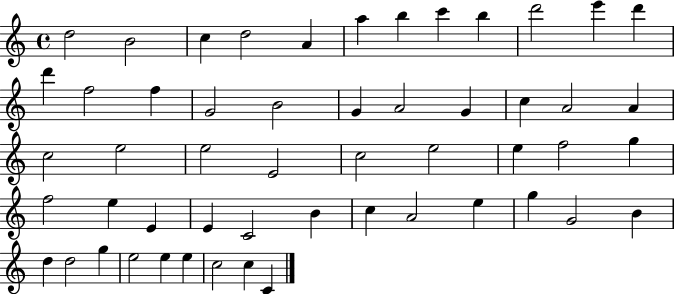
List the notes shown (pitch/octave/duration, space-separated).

D5/h B4/h C5/q D5/h A4/q A5/q B5/q C6/q B5/q D6/h E6/q D6/q D6/q F5/h F5/q G4/h B4/h G4/q A4/h G4/q C5/q A4/h A4/q C5/h E5/h E5/h E4/h C5/h E5/h E5/q F5/h G5/q F5/h E5/q E4/q E4/q C4/h B4/q C5/q A4/h E5/q G5/q G4/h B4/q D5/q D5/h G5/q E5/h E5/q E5/q C5/h C5/q C4/q